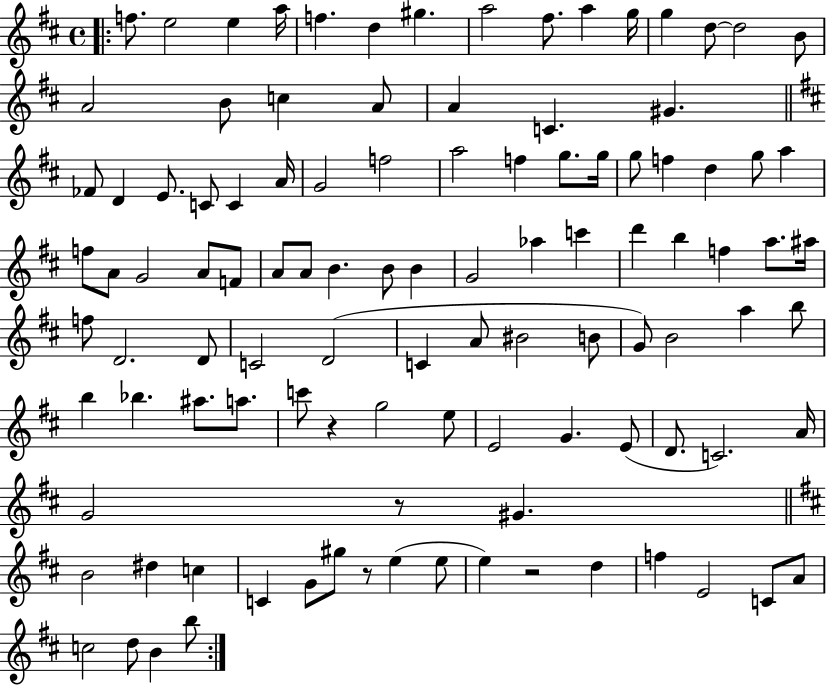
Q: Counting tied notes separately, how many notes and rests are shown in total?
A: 107